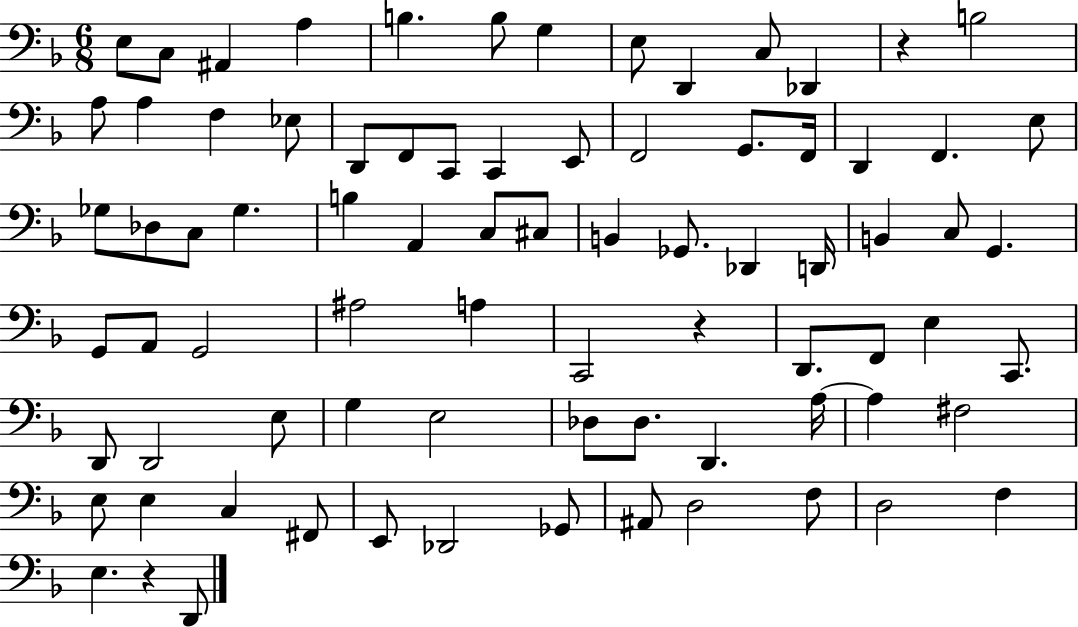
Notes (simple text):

E3/e C3/e A#2/q A3/q B3/q. B3/e G3/q E3/e D2/q C3/e Db2/q R/q B3/h A3/e A3/q F3/q Eb3/e D2/e F2/e C2/e C2/q E2/e F2/h G2/e. F2/s D2/q F2/q. E3/e Gb3/e Db3/e C3/e Gb3/q. B3/q A2/q C3/e C#3/e B2/q Gb2/e. Db2/q D2/s B2/q C3/e G2/q. G2/e A2/e G2/h A#3/h A3/q C2/h R/q D2/e. F2/e E3/q C2/e. D2/e D2/h E3/e G3/q E3/h Db3/e Db3/e. D2/q. A3/s A3/q F#3/h E3/e E3/q C3/q F#2/e E2/e Db2/h Gb2/e A#2/e D3/h F3/e D3/h F3/q E3/q. R/q D2/e